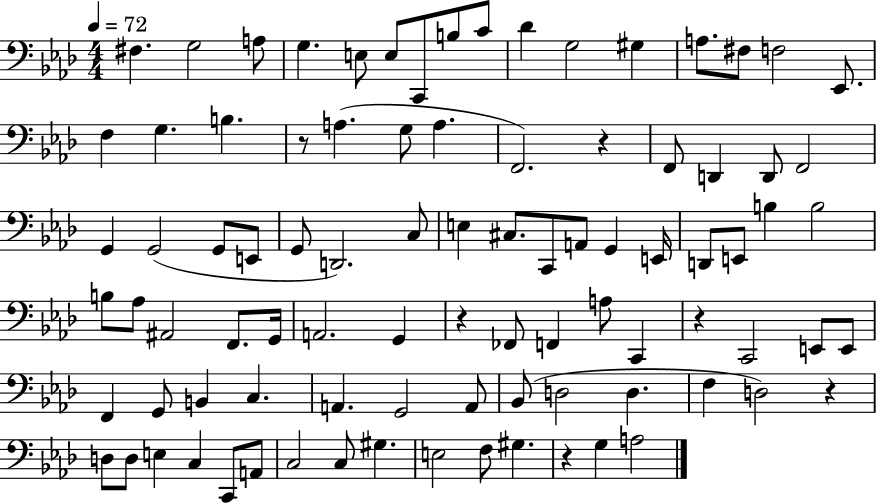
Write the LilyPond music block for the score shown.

{
  \clef bass
  \numericTimeSignature
  \time 4/4
  \key aes \major
  \tempo 4 = 72
  fis4. g2 a8 | g4. e8 e8 c,8 b8 c'8 | des'4 g2 gis4 | a8. fis8 f2 ees,8. | \break f4 g4. b4. | r8 a4.( g8 a4. | f,2.) r4 | f,8 d,4 d,8 f,2 | \break g,4 g,2( g,8 e,8 | g,8 d,2.) c8 | e4 cis8. c,8 a,8 g,4 e,16 | d,8 e,8 b4 b2 | \break b8 aes8 ais,2 f,8. g,16 | a,2. g,4 | r4 fes,8 f,4 a8 c,4 | r4 c,2 e,8 e,8 | \break f,4 g,8 b,4 c4. | a,4. g,2 a,8 | bes,8( d2 d4. | f4 d2) r4 | \break d8 d8 e4 c4 c,8 a,8 | c2 c8 gis4. | e2 f8 gis4. | r4 g4 a2 | \break \bar "|."
}